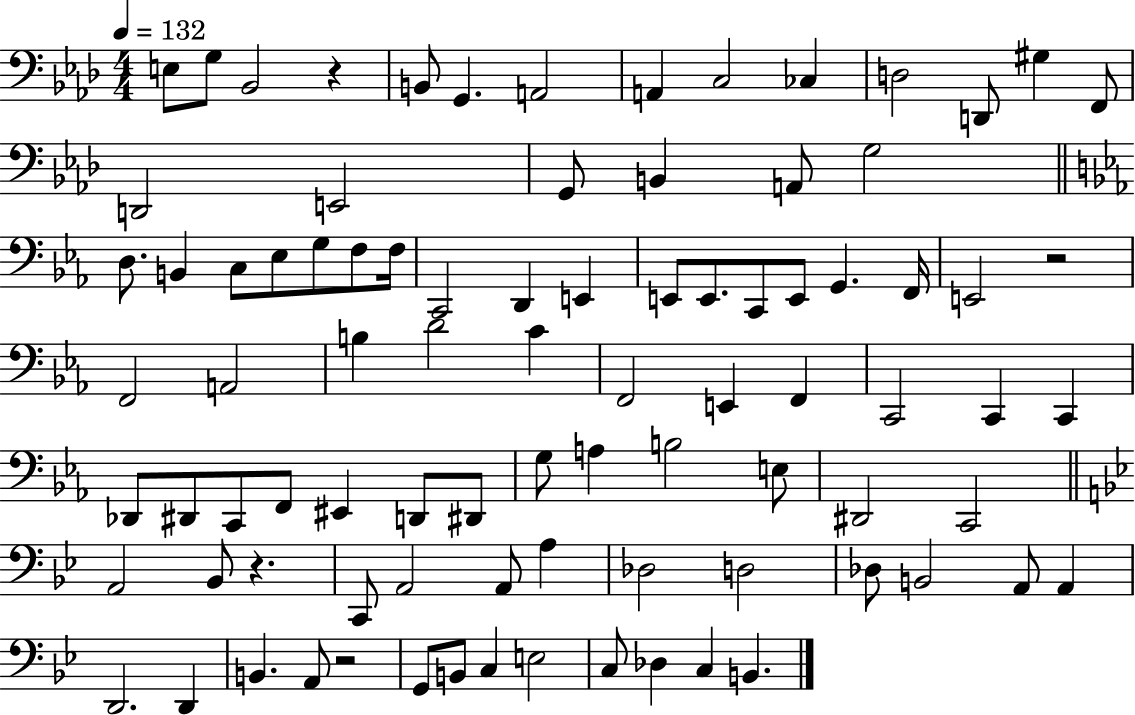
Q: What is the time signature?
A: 4/4